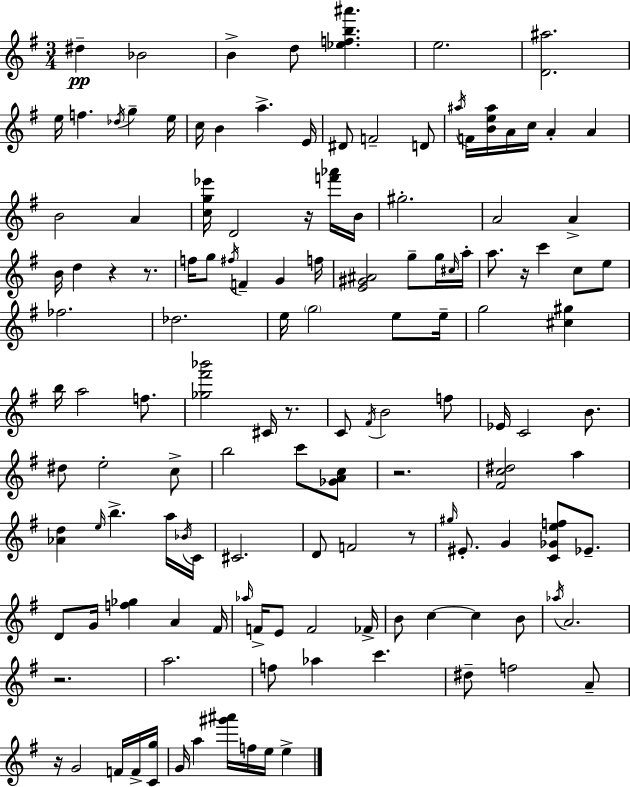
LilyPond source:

{
  \clef treble
  \numericTimeSignature
  \time 3/4
  \key g \major
  dis''4--\pp bes'2 | b'4-> d''8 <ees'' f'' b'' ais'''>4. | e''2. | <d' ais''>2. | \break e''16 f''4. \acciaccatura { des''16 } g''4-- e''16 | c''16 b'4 a''4.-> e'16 | dis'8 f'2-- d'8 | \acciaccatura { ais''16 } f'16 <b' e'' ais''>16 a'16 c''16 a'4-. a'4 | \break b'2 a'4 | <c'' g'' ees'''>16 d'2 r16 <f''' aes'''>16 b'16 | gis''2.-. | a'2 a'4-> | \break b'16 d''4 r4 r8. | f''16 g''8 \acciaccatura { fis''16 } f'4-- g'4 f''16 | <e' gis' ais'>2 g''8-- g''16 \grace { cis''16 } a''16-. | a''8. r16 c'''4 c''8 e''8 | \break fes''2. | des''2. | e''16 \parenthesize g''2 e''8 e''16-- | g''2 <cis'' gis''>4 | \break b''16 a''2 f''8. | <ges'' fis''' bes'''>2 cis'16 r8. | c'8 \acciaccatura { fis'16 } b'2 f''8 | ees'16 c'2 b'8. | \break dis''8 e''2-. c''8-> | b''2 c'''8 <ges' a' c''>8 | r2. | <fis' c'' dis''>2 a''4 | \break <aes' d''>4 \grace { e''16 } b''4.-> a''16 \acciaccatura { bes'16 } c'16 | cis'2. | d'8 f'2 r8 | \grace { gis''16 } eis'8.-. g'4 <c' ges' e'' f''>8 ees'8.-- | \break d'8 g'16 <f'' ges''>4 a'4 fis'16 | \grace { aes''16 } f'16-> e'8 f'2 fes'16-> | b'8 c''4~ c''4 b'8 | \acciaccatura { aes''16 } a'2. | \break r2. | a''2. | f''8 aes''4 c'''4. | dis''8-- f''2 a'8-- | \break r16 g'2 f'16 f'16-> <c' g''>16 | g'16 a''4 <gis''' ais'''>16 f''16 e''16 e''4-> | \bar "|."
}